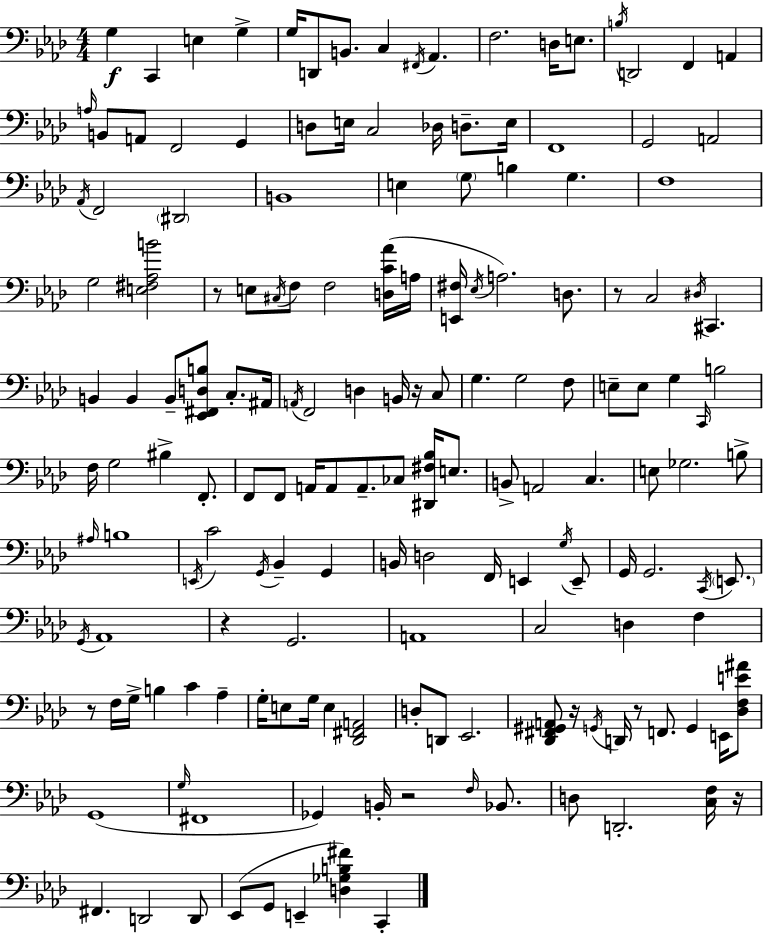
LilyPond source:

{
  \clef bass
  \numericTimeSignature
  \time 4/4
  \key f \minor
  g4\f c,4 e4 g4-> | g16 d,8 b,8. c4 \acciaccatura { fis,16 } aes,4. | f2. d16 e8. | \acciaccatura { b16 } d,2 f,4 a,4 | \break \grace { a16 } b,8 a,8 f,2 g,4 | d8 e16 c2 des16 d8.-- e16 | f,1 | g,2 a,2 | \break \acciaccatura { aes,16 } f,2 \parenthesize dis,2 | b,1 | e4 \parenthesize g8 b4 g4. | f1 | \break g2 <e fis aes b'>2 | r8 e8 \acciaccatura { cis16 } f8 f2 <d c' aes'>16( a16 | <e, fis>16 \acciaccatura { ees16 } a2.) d8. | r8 c2 \acciaccatura { dis16 } cis,4. | \break b,4 b,4 b,8-- <ees, fis, d b>8 c8.-. ais,16 | \acciaccatura { a,16 } f,2 d4 b,16 r16 c8 | g4. g2 f8 | e8-- e8 g4 \grace { c,16 } b2 | \break f16 g2 bis4-> f,8.-. | f,8 f,8 a,16 a,8 a,8.-- ces8 <dis, fis bes>16 e8. | b,8-> a,2 c4. | e8 ges2. b8-> | \break \grace { ais16 } b1 | \acciaccatura { e,16 } c'2 \acciaccatura { g,16 } bes,4-- g,4 | b,16 d2 f,16 e,4 \acciaccatura { g16 } e,8-- | g,16 g,2. \acciaccatura { c,16 } \parenthesize e,8. | \break \acciaccatura { g,16 } aes,1 | r4 g,2. | a,1 | c2 d4 f4 | \break r8 f16 g16-> b4 c'4 aes4-- | g16-. e8 g16 e4 <des, fis, a,>2 | d8-. d,8 ees,2. | <des, fis, gis, a,>8 r16 \acciaccatura { g,16 } d,16 r8 f,8. g,4 e,16 <des f e' ais'>8 | \break g,1( | \grace { g16 } fis,1 | ges,4) b,16-. r2 \grace { f16 } bes,8. | d8 d,2.-. <c f>16 r16 | \break fis,4. d,2 d,8 | ees,8( g,8 e,4-- <d ges b fis'>4) c,4-. | \bar "|."
}